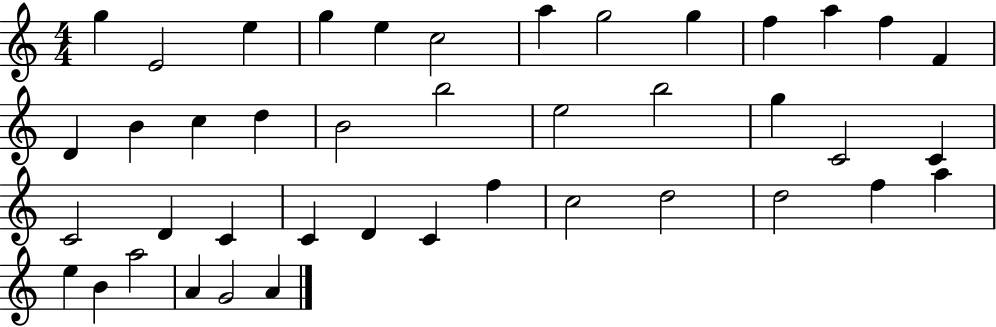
{
  \clef treble
  \numericTimeSignature
  \time 4/4
  \key c \major
  g''4 e'2 e''4 | g''4 e''4 c''2 | a''4 g''2 g''4 | f''4 a''4 f''4 f'4 | \break d'4 b'4 c''4 d''4 | b'2 b''2 | e''2 b''2 | g''4 c'2 c'4 | \break c'2 d'4 c'4 | c'4 d'4 c'4 f''4 | c''2 d''2 | d''2 f''4 a''4 | \break e''4 b'4 a''2 | a'4 g'2 a'4 | \bar "|."
}